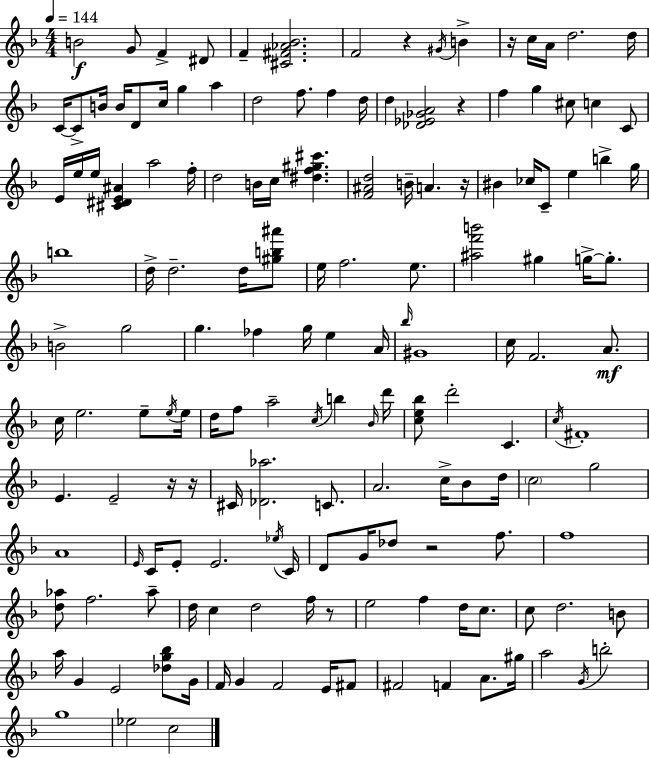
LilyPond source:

{
  \clef treble
  \numericTimeSignature
  \time 4/4
  \key f \major
  \tempo 4 = 144
  b'2\f g'8 f'4-> dis'8 | f'4-- <cis' fis' aes' bes'>2. | f'2 r4 \acciaccatura { gis'16 } b'4-> | r16 c''16 a'16 d''2. d''16 | \break c'16~ c'8-> b'16 b'16 d'8 c''16 g''4 a''4 | d''2 f''8. f''4 d''16 | d''4 <des' ees' ges' a'>2 r4 | f''4 g''4 cis''8 c''4 c'8 | \break e'16 e''16 e''16 <cis' dis' e' ais'>4 a''2 f''16-. | d''2 b'16 c''16 <dis'' f'' gis'' cis'''>4. | <f' ais' d''>2 b'16-- a'4. r16 | bis'4 ces''16 c'8-- e''4 b''4-> g''16 | \break b''1 | d''16-> d''2.-- d''16 <gis'' b'' ais'''>8 | e''16 f''2. e''8. | <ais'' f''' b'''>2 gis''4 g''16->~ g''8.-. | \break b'2-> g''2 | g''4. fes''4 g''16 e''4 a'16 | \grace { bes''16 } gis'1 | c''16 f'2. a'8.\mf | \break c''16 e''2. e''8-- \acciaccatura { e''16 } e''16 | d''16 f''8 a''2-- \acciaccatura { c''16 } b''4 \grace { bes'16 } d'''16 | <c'' e'' bes''>8 d'''2-. c'4. | \acciaccatura { c''16 } fis'1-. | \break e'4. e'2-- r16 r16 | cis'16 <des' aes''>2. c'8. | a'2. c''16-> bes'8 d''16 | \parenthesize c''2 g''2 | \break a'1 | \grace { e'16 } c'16 e'8-. e'2. \acciaccatura { ees''16 } c'16 | d'8 g'16 des''8 r2 f''8. | f''1 | \break <d'' aes''>8 f''2. aes''8-- | d''16 c''4 d''2 f''16 r8 | e''2 f''4 d''16 c''8. | c''8 d''2. b'8 | \break a''16 g'4 e'2 <des'' g'' bes''>8 g'16 | f'16 g'4 f'2 e'16 fis'8 | fis'2 f'4 a'8. gis''16 | a''2 \acciaccatura { g'16 } b''2-. | \break g''1 | ees''2 c''2 | \bar "|."
}